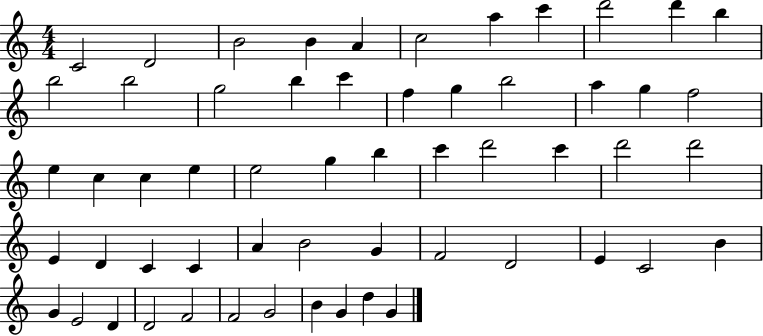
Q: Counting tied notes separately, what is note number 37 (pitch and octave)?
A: C4